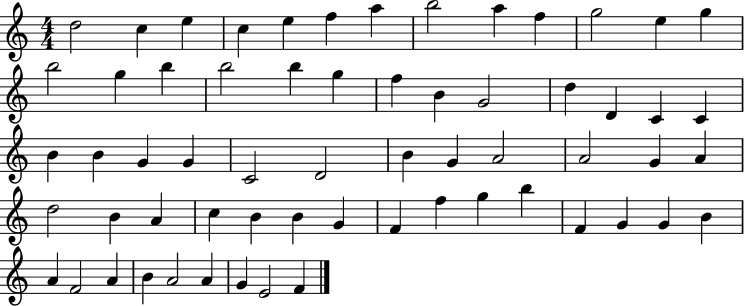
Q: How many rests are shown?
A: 0